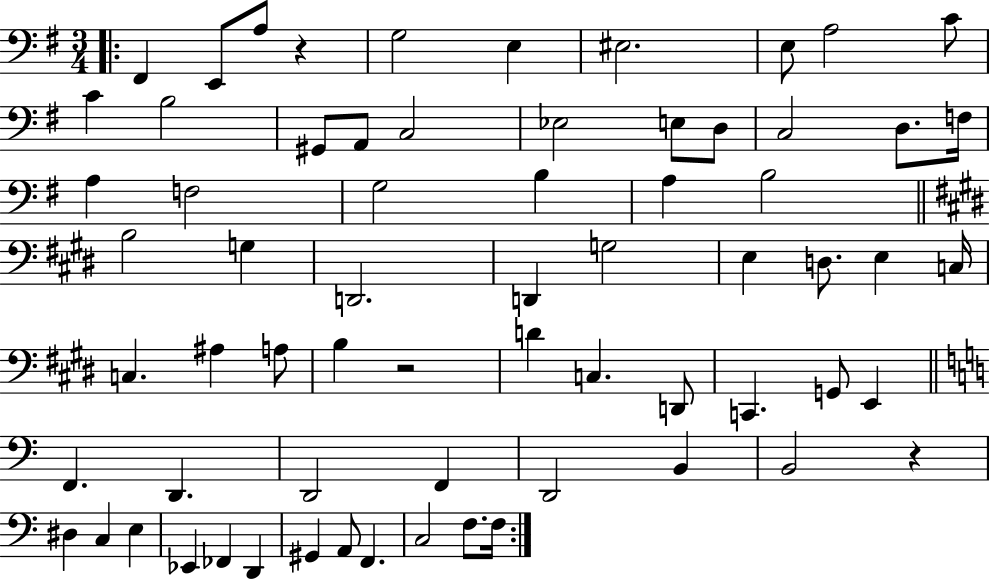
X:1
T:
M:3/4
L:1/8
K:G clef=bass
|: F,,2 E,, A, z2 | G,4 E,2 | ^E,6 | E, A,4 C |
C2 B,4 | ^G,, A,, C,4 | _E,4 =E, D, | C,4 D,3/2 =F,/2 |
A,2 =F,4 | G,4 B,2 | A,2 B,4 ||
K:E clef=bass
B,4 =G,2 | =D,,6 | =D,,2 =G,4 | E,2 =D,3/2 E,2 =C,/2 |
=C,3 ^A,2 =A, | B,2 z4 | =D2 =C,3 =D,, | =C,,3 =G,, E,,2 ||
K:Am clef=bass
F,,3 D,,3 | D,,4 F,,2 | D,,4 B,,2 | B,,4 z2 |
^D,2 C,2 E,2 | _E,,2 _F,,2 D,,2 | ^G,,2 A,, F,,3 | C,4 F,3/2 F,/2 :|